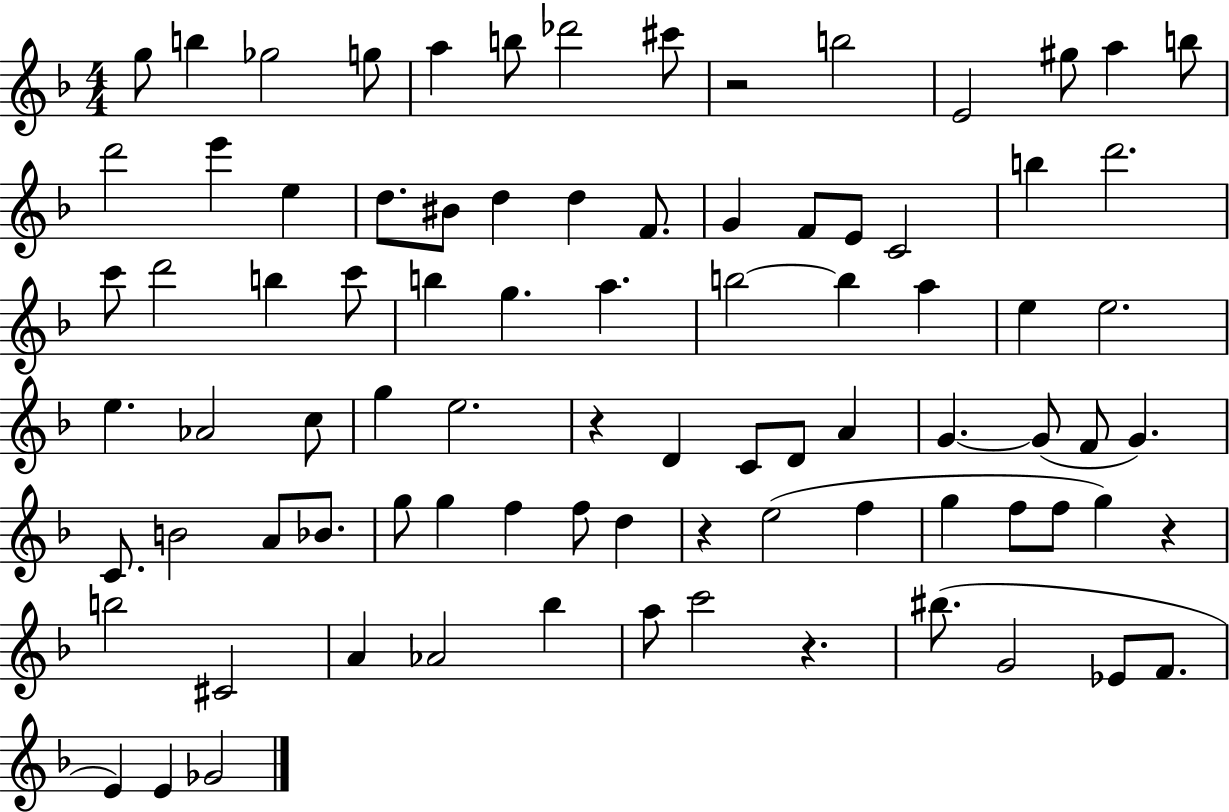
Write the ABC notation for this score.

X:1
T:
M:4/4
L:1/8
K:F
g =b2 _g4 =g | a2 =b _d'4 ^c' | z4 =b4 | E4 ^g a2 =b |
d'4 e'2 e2 | d3/2 ^B d2 d2 F3/2 | G2 F E C4 | =b2 d'6 |
c' d'4 =b2 c' | =b2 g3 a3 | =b4- =b2 a2 | e2 e6 |
e3 _A4 c | g2 e6 | z2 D2 C D A2 | G3- (G F G3) |
C3/2 =B4 A _B3/2 | g g2 f2 f d2 | z2 (e4 f2 | g2 f f g2) z2 |
=b4 ^C4 | A2 _A4 b2 | a c'4 z3 | (^b3/2 G4 _E F3/2 |
E2) E2 _G4 |]